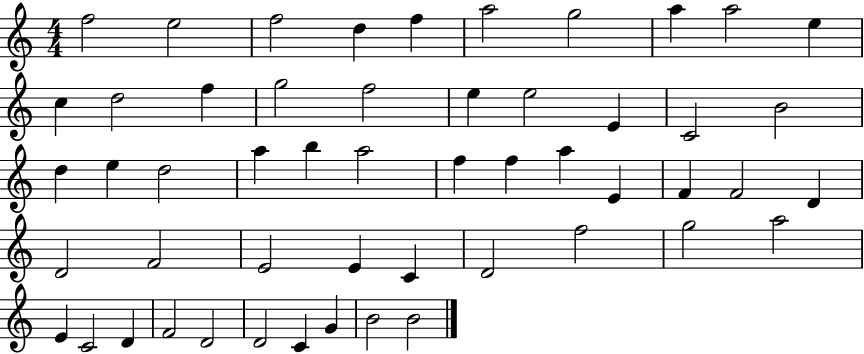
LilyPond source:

{
  \clef treble
  \numericTimeSignature
  \time 4/4
  \key c \major
  f''2 e''2 | f''2 d''4 f''4 | a''2 g''2 | a''4 a''2 e''4 | \break c''4 d''2 f''4 | g''2 f''2 | e''4 e''2 e'4 | c'2 b'2 | \break d''4 e''4 d''2 | a''4 b''4 a''2 | f''4 f''4 a''4 e'4 | f'4 f'2 d'4 | \break d'2 f'2 | e'2 e'4 c'4 | d'2 f''2 | g''2 a''2 | \break e'4 c'2 d'4 | f'2 d'2 | d'2 c'4 g'4 | b'2 b'2 | \break \bar "|."
}